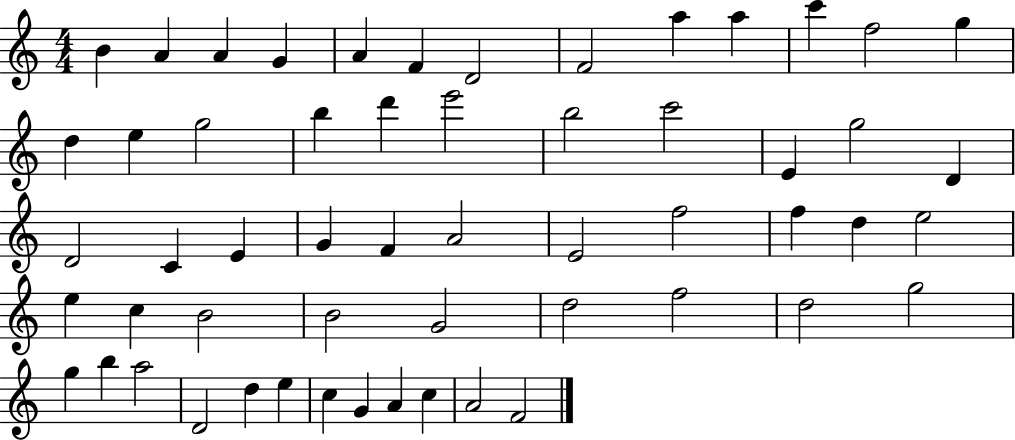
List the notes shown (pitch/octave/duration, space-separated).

B4/q A4/q A4/q G4/q A4/q F4/q D4/h F4/h A5/q A5/q C6/q F5/h G5/q D5/q E5/q G5/h B5/q D6/q E6/h B5/h C6/h E4/q G5/h D4/q D4/h C4/q E4/q G4/q F4/q A4/h E4/h F5/h F5/q D5/q E5/h E5/q C5/q B4/h B4/h G4/h D5/h F5/h D5/h G5/h G5/q B5/q A5/h D4/h D5/q E5/q C5/q G4/q A4/q C5/q A4/h F4/h